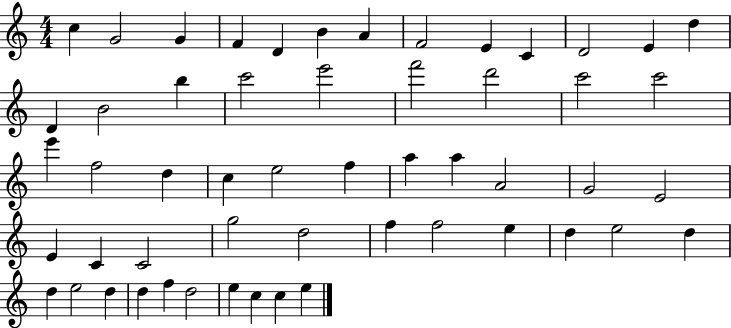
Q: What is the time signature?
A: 4/4